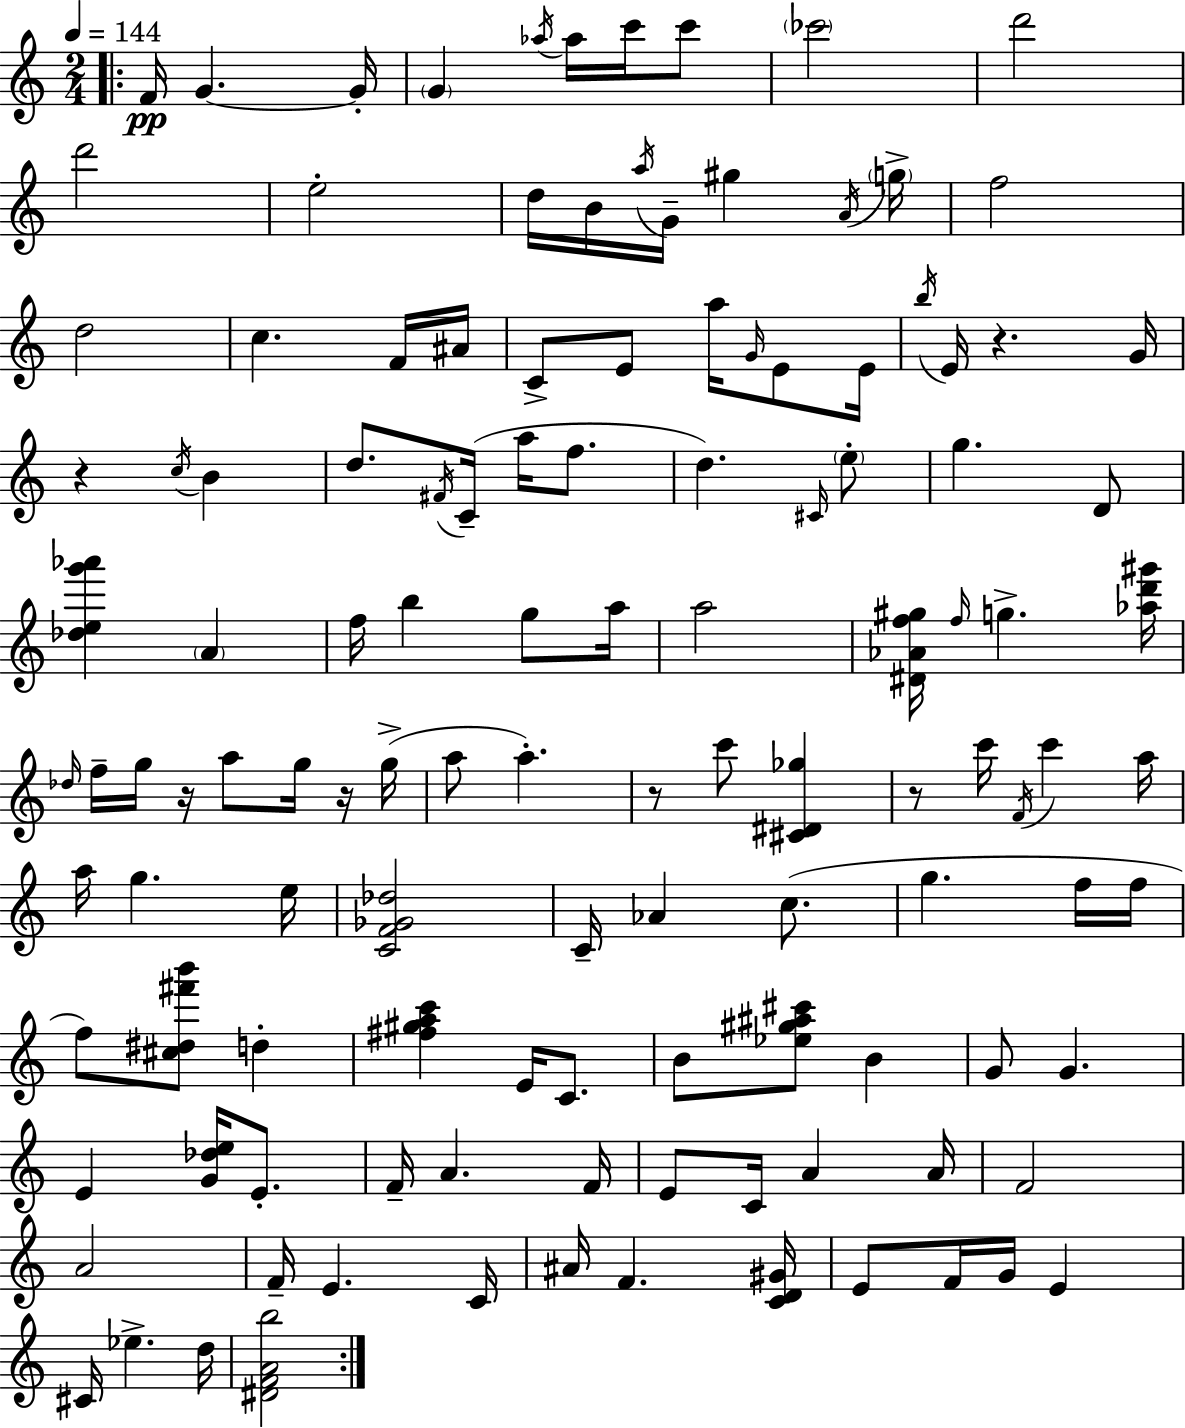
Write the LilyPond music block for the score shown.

{
  \clef treble
  \numericTimeSignature
  \time 2/4
  \key c \major
  \tempo 4 = 144
  \repeat volta 2 { \bar ".|:" f'16\pp g'4.~ g'16-. | \parenthesize g'4 \acciaccatura { aes''16 } aes''16 c'''16 c'''8 | \parenthesize ces'''2 | d'''2 | \break d'''2 | e''2-. | d''16 b'16 \acciaccatura { a''16 } g'16-- gis''4 \acciaccatura { a'16 } \parenthesize g''16-> | f''2 | \break d''2 | c''4. f'16 ais'16 | c'8-> e'8 a''16 \grace { g'16 } e'8 e'16 | \acciaccatura { b''16 } e'16 r4. g'16 | \break r4 \acciaccatura { c''16 } b'4 | d''8. \acciaccatura { fis'16 } c'16--( a''16 f''8. | d''4.) \grace { cis'16 } \parenthesize e''8-. | g''4. d'8 | \break <des'' e'' g''' aes'''>4 \parenthesize a'4 | f''16 b''4 g''8 a''16 | a''2 | <dis' aes' f'' gis''>16 \grace { f''16 } g''4.-> <aes'' d''' gis'''>16 | \break \grace { des''16 } f''16-- g''16 r16 a''8 g''16 r16 g''16->( | a''8 a''4.-.) | r8 c'''8 <cis' dis' ges''>4 | r8 c'''16 \acciaccatura { f'16 } c'''4 a''16 | \break a''16 g''4. e''16 | <c' f' ges' des''>2 | c'16-- aes'4 c''8.( | g''4. f''16 f''16 | \break f''8) <cis'' dis'' fis''' b'''>8 d''4-. | <fis'' gis'' a'' c'''>4 e'16 c'8. | b'8 <ees'' gis'' ais'' cis'''>8 b'4 | g'8 g'4. | \break e'4 <g' des'' e''>16 e'8.-. | f'16-- a'4. f'16 | e'8 c'16 a'4 a'16 | f'2 | \break a'2 | f'16-- e'4. c'16 | ais'16 f'4. <c' d' gis'>16 | e'8 f'16 g'16 e'4 | \break cis'16 ees''4.-> d''16 | <dis' f' a' b''>2 | }
}